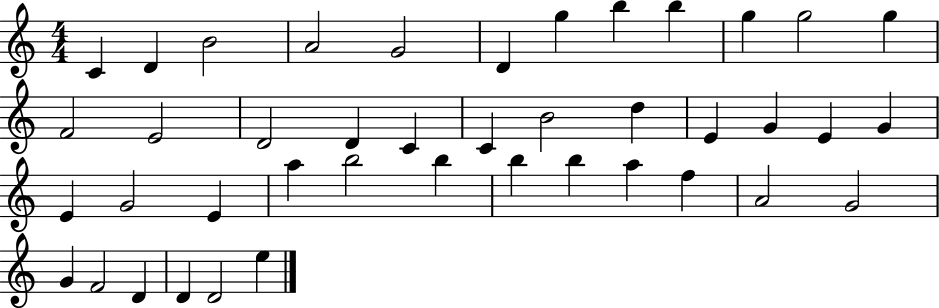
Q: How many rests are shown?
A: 0